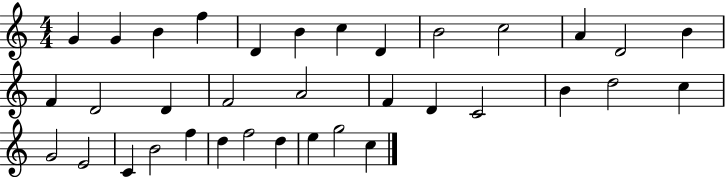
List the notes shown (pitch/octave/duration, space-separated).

G4/q G4/q B4/q F5/q D4/q B4/q C5/q D4/q B4/h C5/h A4/q D4/h B4/q F4/q D4/h D4/q F4/h A4/h F4/q D4/q C4/h B4/q D5/h C5/q G4/h E4/h C4/q B4/h F5/q D5/q F5/h D5/q E5/q G5/h C5/q